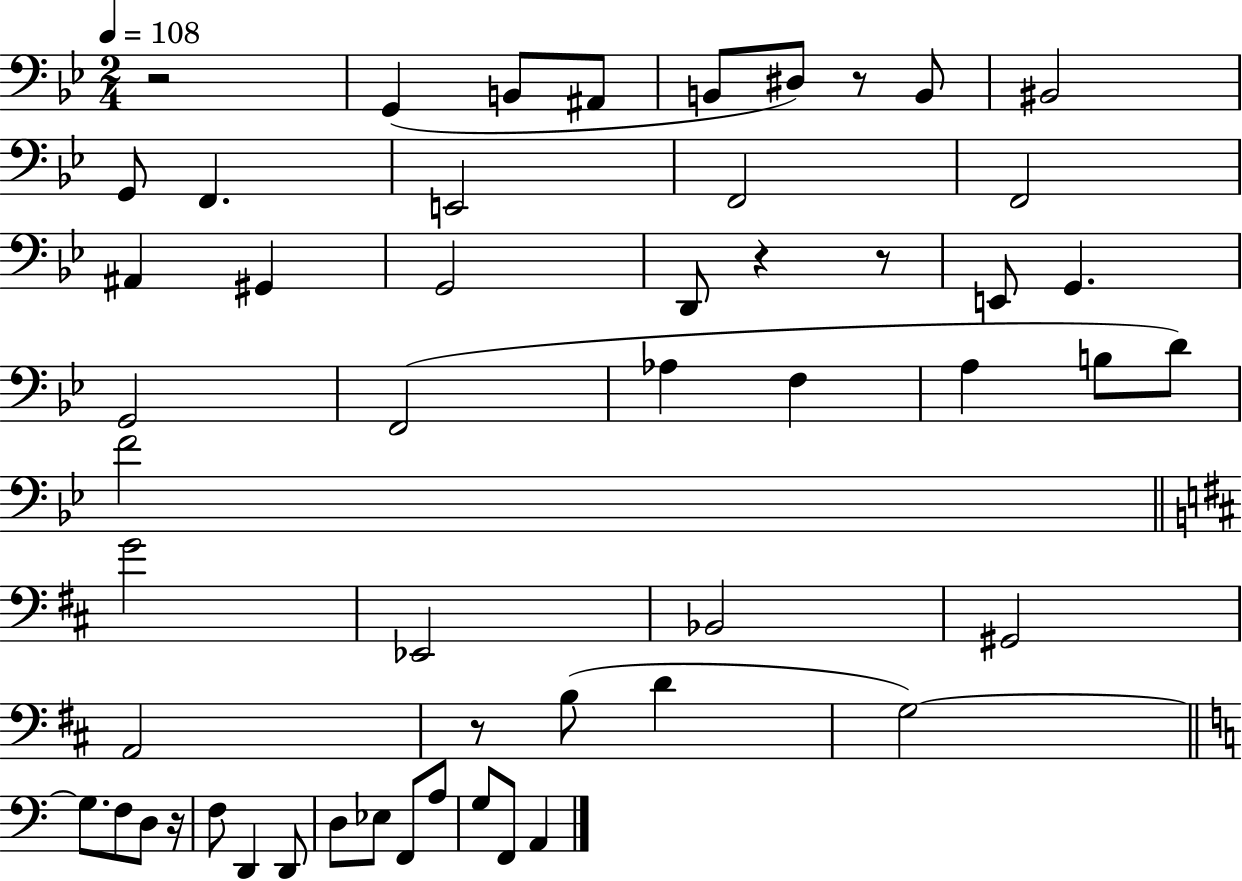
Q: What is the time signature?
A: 2/4